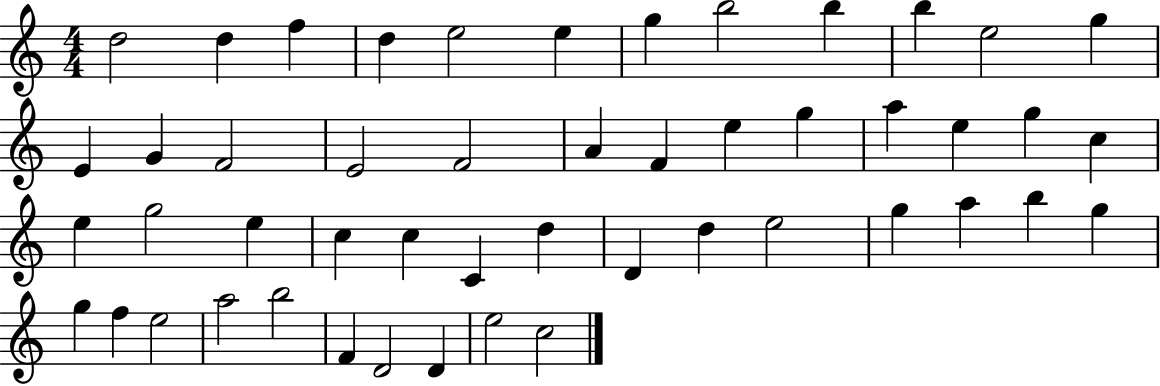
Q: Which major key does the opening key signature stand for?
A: C major